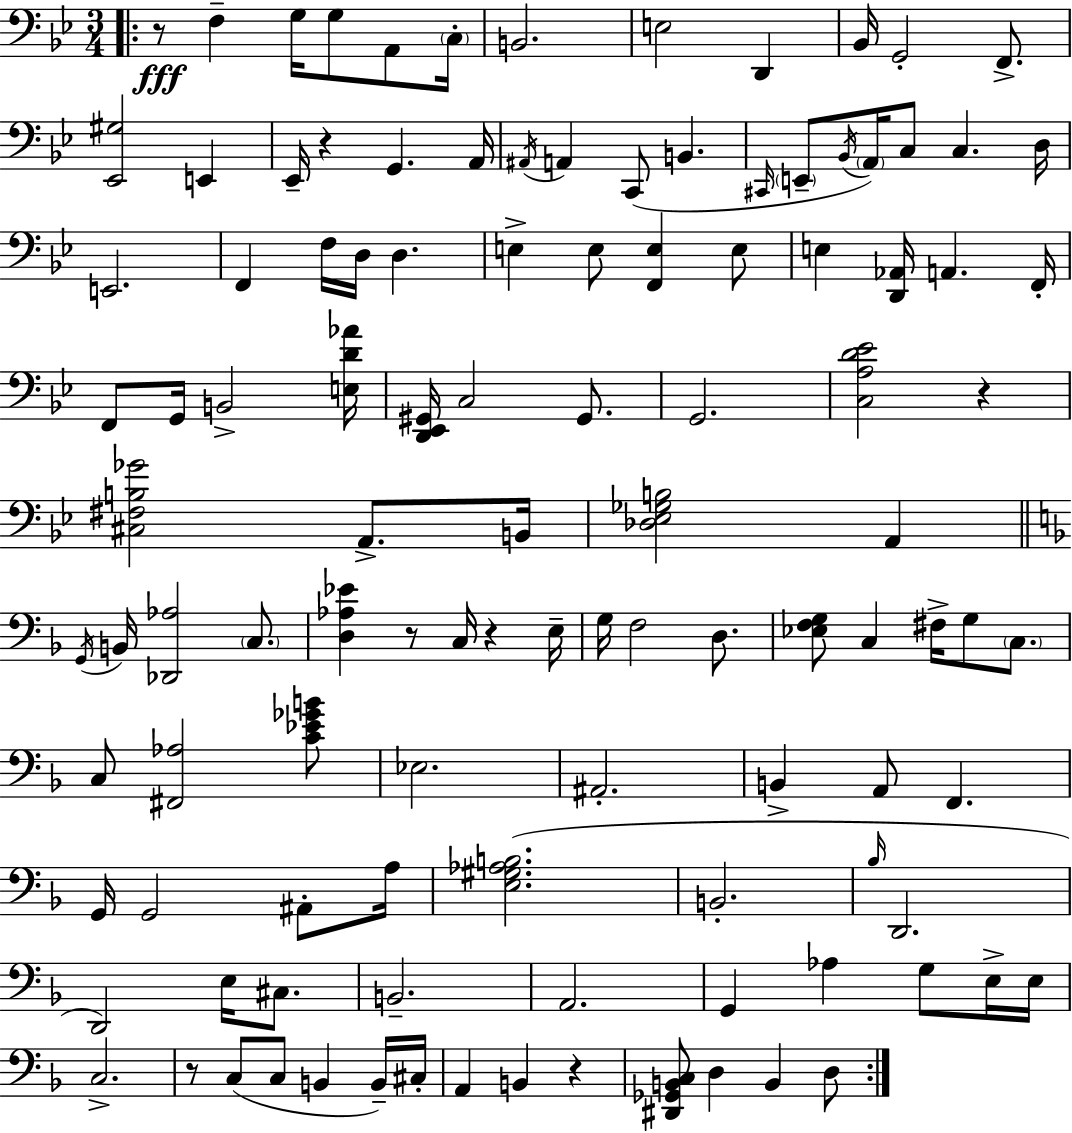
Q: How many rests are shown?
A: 7